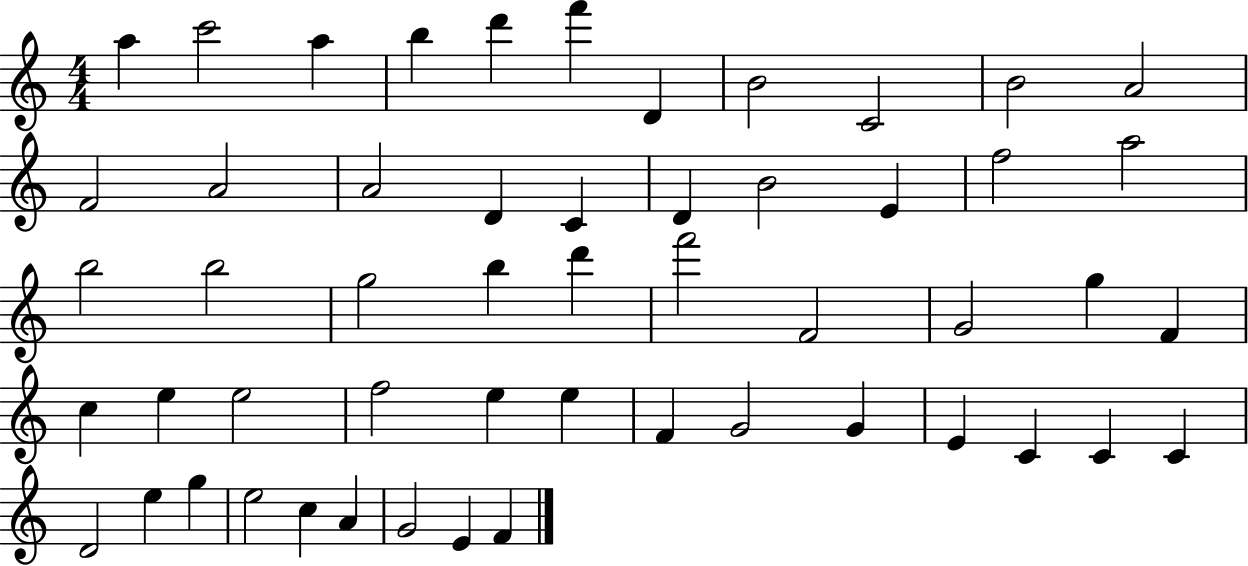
X:1
T:
M:4/4
L:1/8
K:C
a2 c'4 a2 | b2 d'2 f'2 D2 | B4 C4 | B4 A4 |
F4 A4 | A4 D2 C2 | D2 B4 E2 | f4 a4 |
b4 b4 | g4 b2 d'2 | f'4 F4 | G4 g2 F2 |
c2 e2 e4 | f4 e2 e2 | F2 G4 G2 | E2 C2 C2 C2 |
D4 e2 g2 | e4 c2 A2 | G4 E2 F2 |]